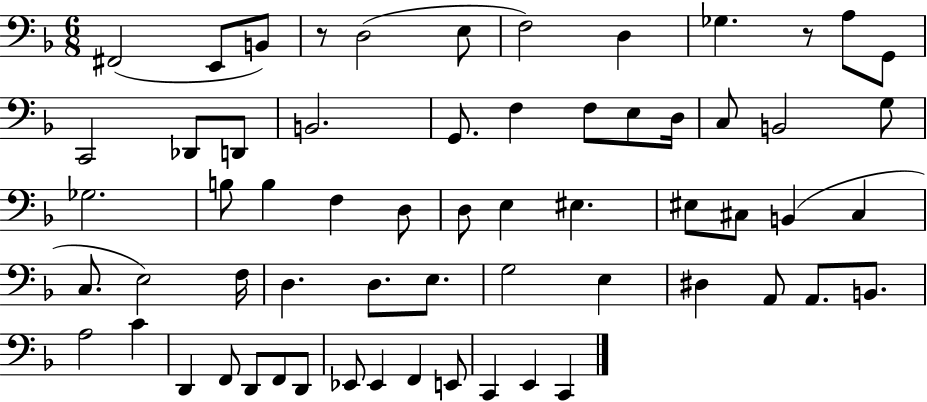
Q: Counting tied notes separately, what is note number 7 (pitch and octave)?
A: D3